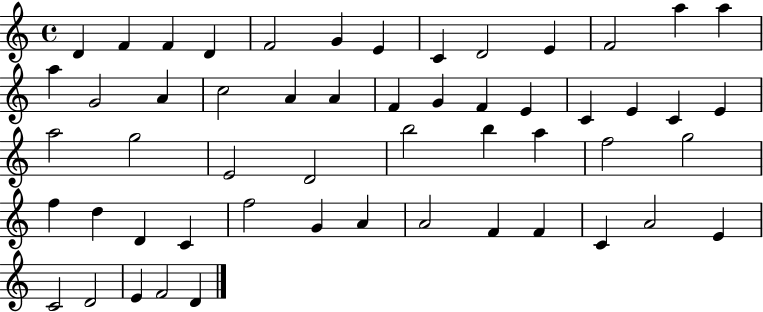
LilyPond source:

{
  \clef treble
  \time 4/4
  \defaultTimeSignature
  \key c \major
  d'4 f'4 f'4 d'4 | f'2 g'4 e'4 | c'4 d'2 e'4 | f'2 a''4 a''4 | \break a''4 g'2 a'4 | c''2 a'4 a'4 | f'4 g'4 f'4 e'4 | c'4 e'4 c'4 e'4 | \break a''2 g''2 | e'2 d'2 | b''2 b''4 a''4 | f''2 g''2 | \break f''4 d''4 d'4 c'4 | f''2 g'4 a'4 | a'2 f'4 f'4 | c'4 a'2 e'4 | \break c'2 d'2 | e'4 f'2 d'4 | \bar "|."
}